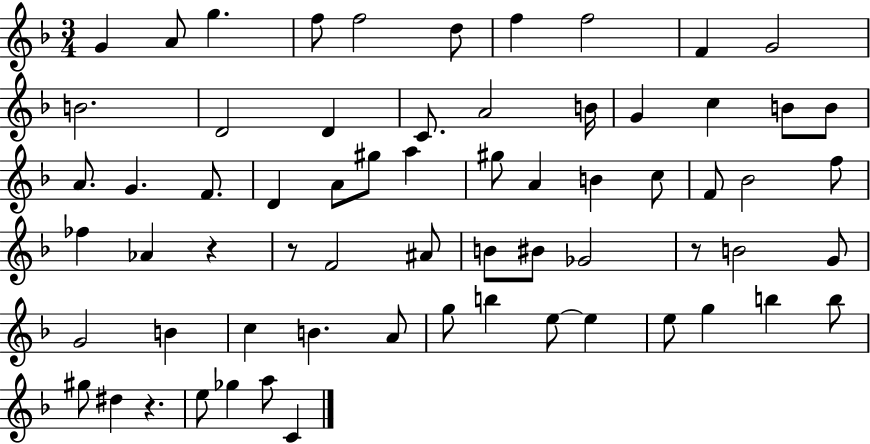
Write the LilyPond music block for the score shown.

{
  \clef treble
  \numericTimeSignature
  \time 3/4
  \key f \major
  g'4 a'8 g''4. | f''8 f''2 d''8 | f''4 f''2 | f'4 g'2 | \break b'2. | d'2 d'4 | c'8. a'2 b'16 | g'4 c''4 b'8 b'8 | \break a'8. g'4. f'8. | d'4 a'8 gis''8 a''4 | gis''8 a'4 b'4 c''8 | f'8 bes'2 f''8 | \break fes''4 aes'4 r4 | r8 f'2 ais'8 | b'8 bis'8 ges'2 | r8 b'2 g'8 | \break g'2 b'4 | c''4 b'4. a'8 | g''8 b''4 e''8~ e''4 | e''8 g''4 b''4 b''8 | \break gis''8 dis''4 r4. | e''8 ges''4 a''8 c'4 | \bar "|."
}